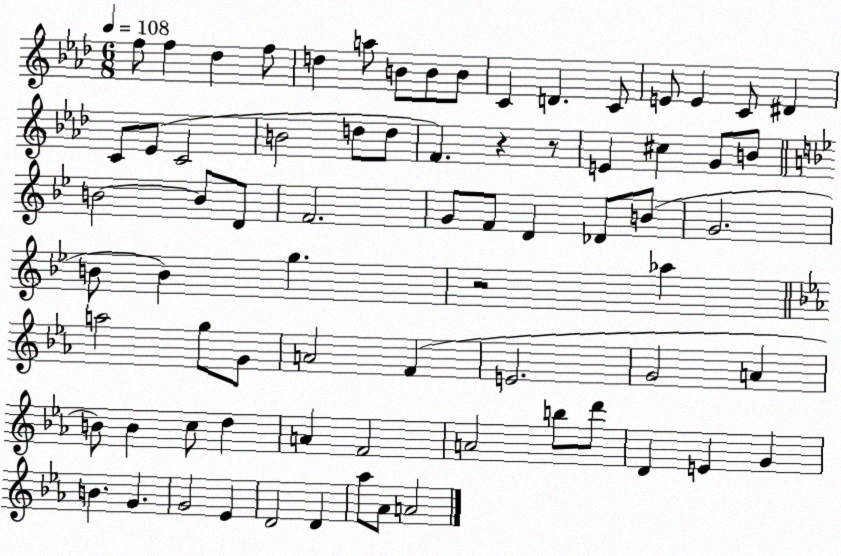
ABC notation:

X:1
T:
M:6/8
L:1/8
Q:1/4=108
K:Ab
f f2 d2 f | =d2 =a =B =B =B | C2 =D3 C | =E =E2 C ^D2 |
C (E C4 | =B4 =d =d | F3) z2 z | =E2 ^c2 G =B ||
K:Gm
=B4- =B D | F6 | G F D2 _D (=B | G6 |
=B =B2) g3 | z4 _a2 ||
K:Cm
=a4 g G | =A4 (F2 | =E6 | G4 =A2 |
=B) =B2 c d2 | =A2 F4 | =A4 =b d' | D2 =E2 G2 |
=B3 G3 | G4 E2 | D4 D2 | a A =A4 |]